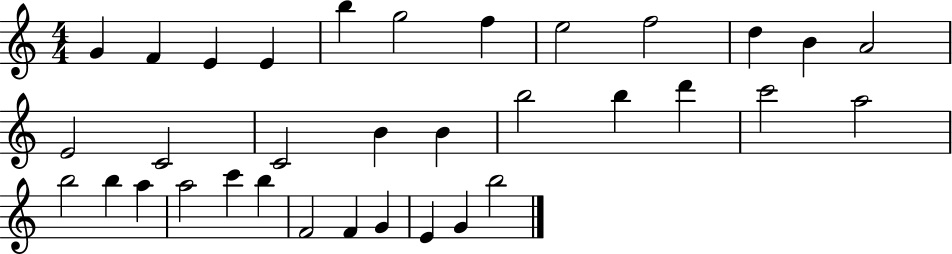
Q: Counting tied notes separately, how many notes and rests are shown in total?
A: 34